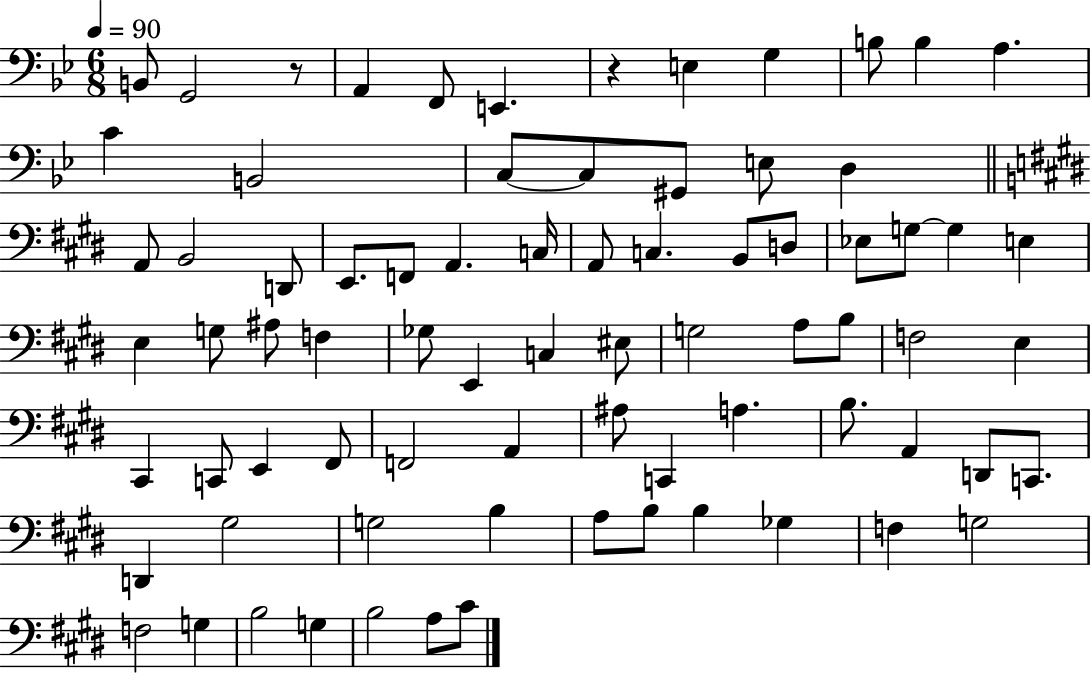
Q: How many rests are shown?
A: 2